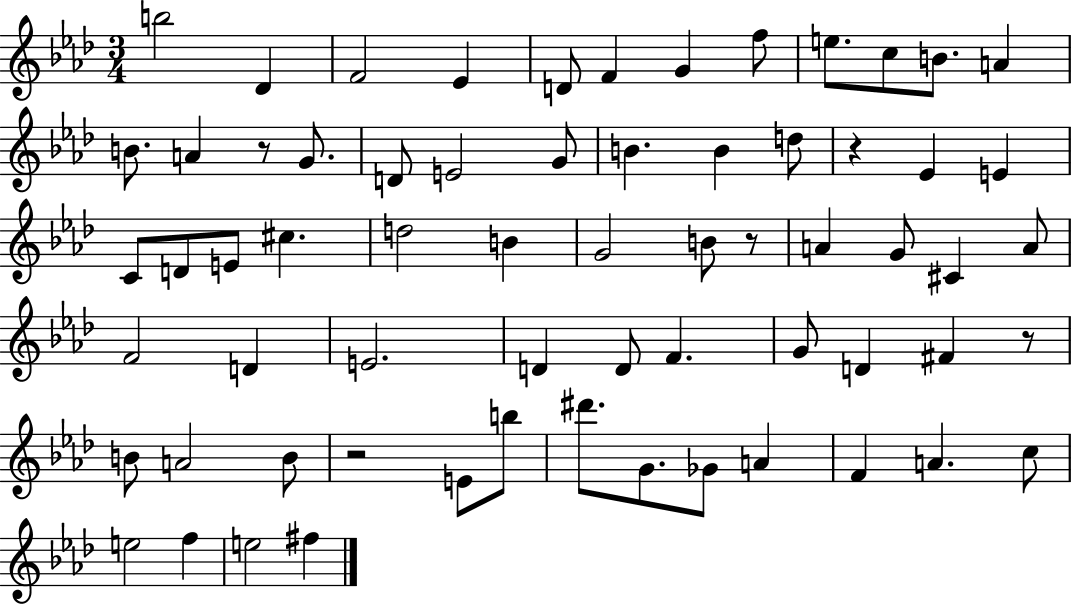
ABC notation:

X:1
T:
M:3/4
L:1/8
K:Ab
=b4 D2 | F4 E2 | =D F2 G2 f | =e3/2 c =B3/2 =A2 |
=B3/2 =A2 z G3/2 | =D =E4 G | =B3 =B2 =d | z2 E2 =E2 |
C =D =E ^c3 | =d4 =B2 | G4 =B z | =A2 G ^C2 =A |
F4 =D2 | =E6 | =D2 =D F3 | G =D2 ^F2 z |
=B =A4 =B | z4 =E =b | ^d'3/2 G3/2 _G =A2 | F2 =A3 c |
=e4 f2 | =e4 ^f2 |]